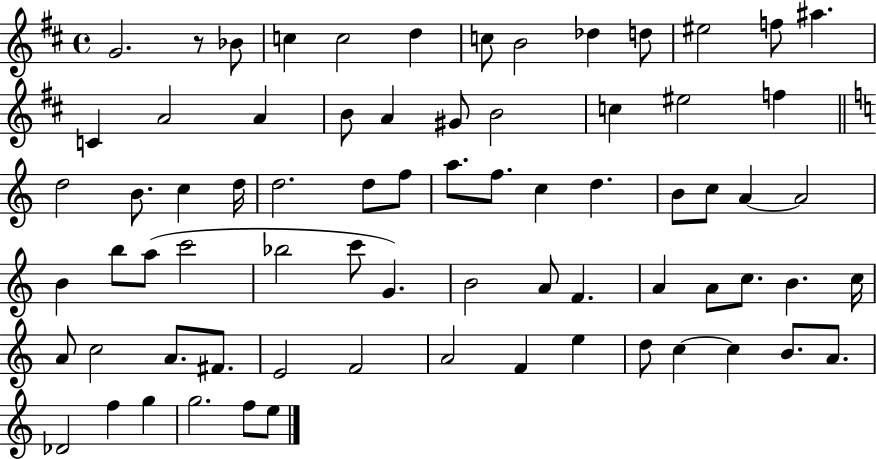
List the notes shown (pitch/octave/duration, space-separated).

G4/h. R/e Bb4/e C5/q C5/h D5/q C5/e B4/h Db5/q D5/e E#5/h F5/e A#5/q. C4/q A4/h A4/q B4/e A4/q G#4/e B4/h C5/q E#5/h F5/q D5/h B4/e. C5/q D5/s D5/h. D5/e F5/e A5/e. F5/e. C5/q D5/q. B4/e C5/e A4/q A4/h B4/q B5/e A5/e C6/h Bb5/h C6/e G4/q. B4/h A4/e F4/q. A4/q A4/e C5/e. B4/q. C5/s A4/e C5/h A4/e. F#4/e. E4/h F4/h A4/h F4/q E5/q D5/e C5/q C5/q B4/e. A4/e. Db4/h F5/q G5/q G5/h. F5/e E5/e